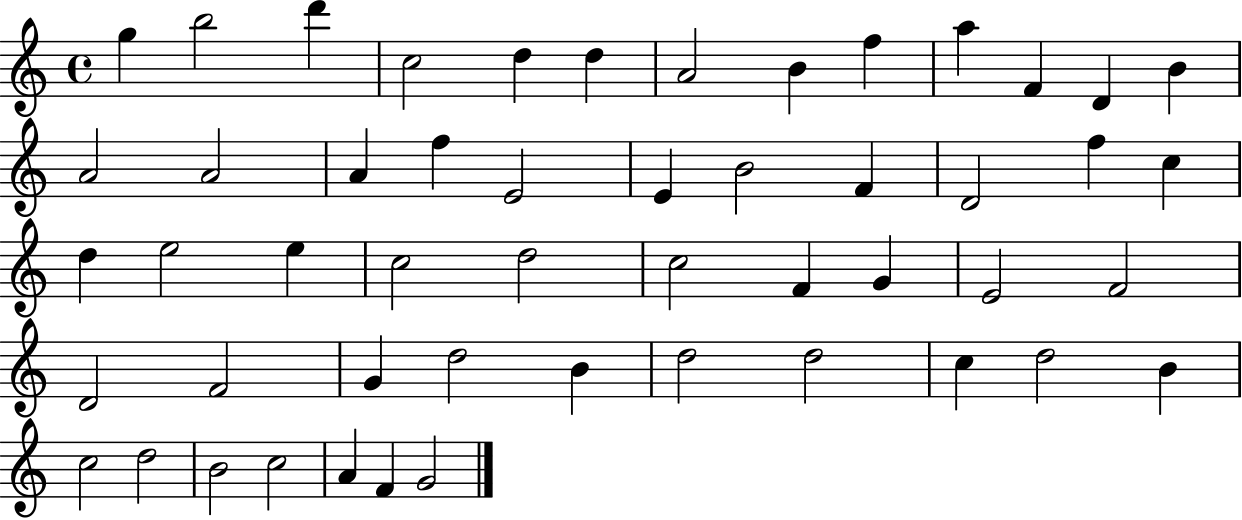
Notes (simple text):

G5/q B5/h D6/q C5/h D5/q D5/q A4/h B4/q F5/q A5/q F4/q D4/q B4/q A4/h A4/h A4/q F5/q E4/h E4/q B4/h F4/q D4/h F5/q C5/q D5/q E5/h E5/q C5/h D5/h C5/h F4/q G4/q E4/h F4/h D4/h F4/h G4/q D5/h B4/q D5/h D5/h C5/q D5/h B4/q C5/h D5/h B4/h C5/h A4/q F4/q G4/h